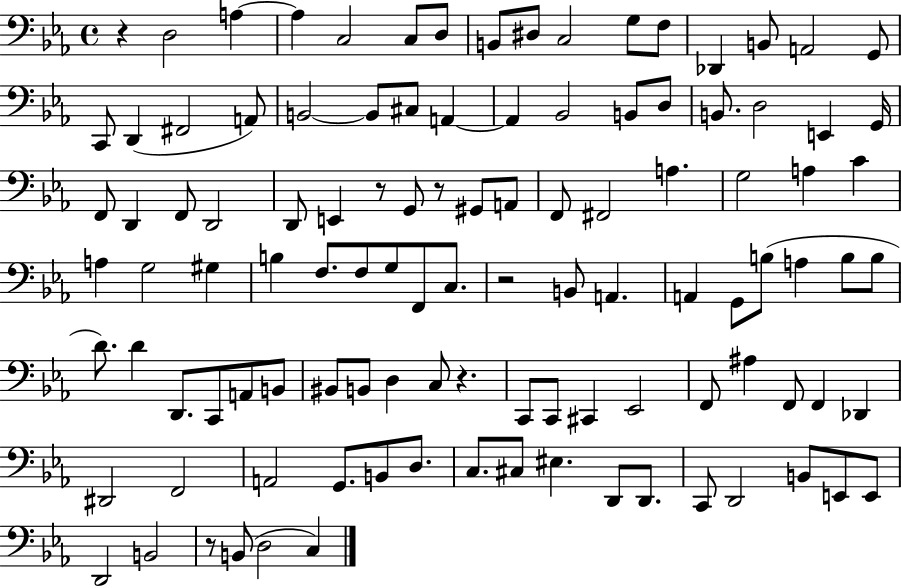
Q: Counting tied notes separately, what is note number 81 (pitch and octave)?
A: F2